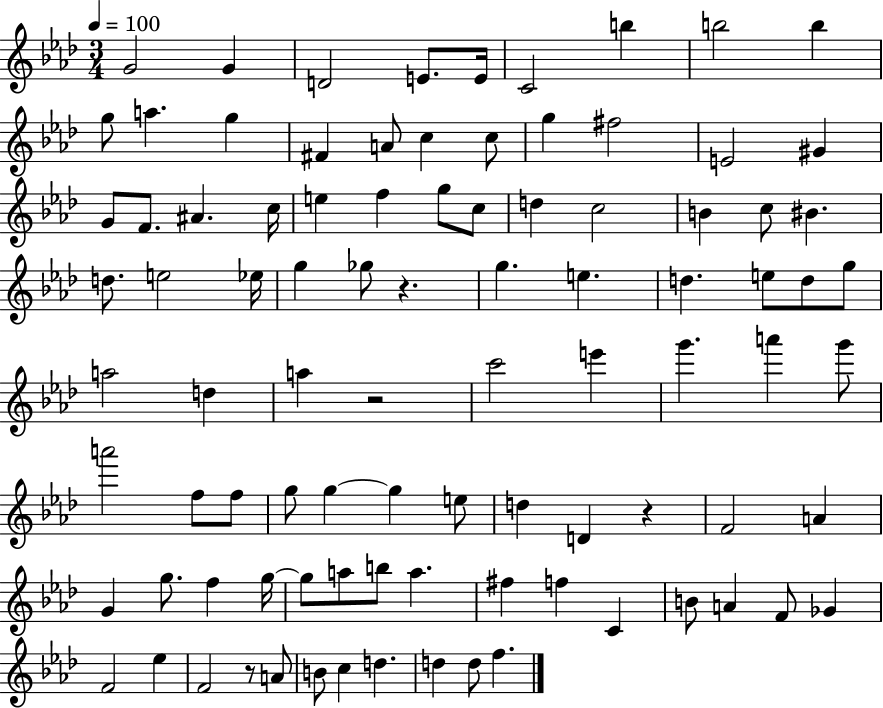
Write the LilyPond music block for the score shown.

{
  \clef treble
  \numericTimeSignature
  \time 3/4
  \key aes \major
  \tempo 4 = 100
  g'2 g'4 | d'2 e'8. e'16 | c'2 b''4 | b''2 b''4 | \break g''8 a''4. g''4 | fis'4 a'8 c''4 c''8 | g''4 fis''2 | e'2 gis'4 | \break g'8 f'8. ais'4. c''16 | e''4 f''4 g''8 c''8 | d''4 c''2 | b'4 c''8 bis'4. | \break d''8. e''2 ees''16 | g''4 ges''8 r4. | g''4. e''4. | d''4. e''8 d''8 g''8 | \break a''2 d''4 | a''4 r2 | c'''2 e'''4 | g'''4. a'''4 g'''8 | \break a'''2 f''8 f''8 | g''8 g''4~ g''4 e''8 | d''4 d'4 r4 | f'2 a'4 | \break g'4 g''8. f''4 g''16~ | g''8 a''8 b''8 a''4. | fis''4 f''4 c'4 | b'8 a'4 f'8 ges'4 | \break f'2 ees''4 | f'2 r8 a'8 | b'8 c''4 d''4. | d''4 d''8 f''4. | \break \bar "|."
}